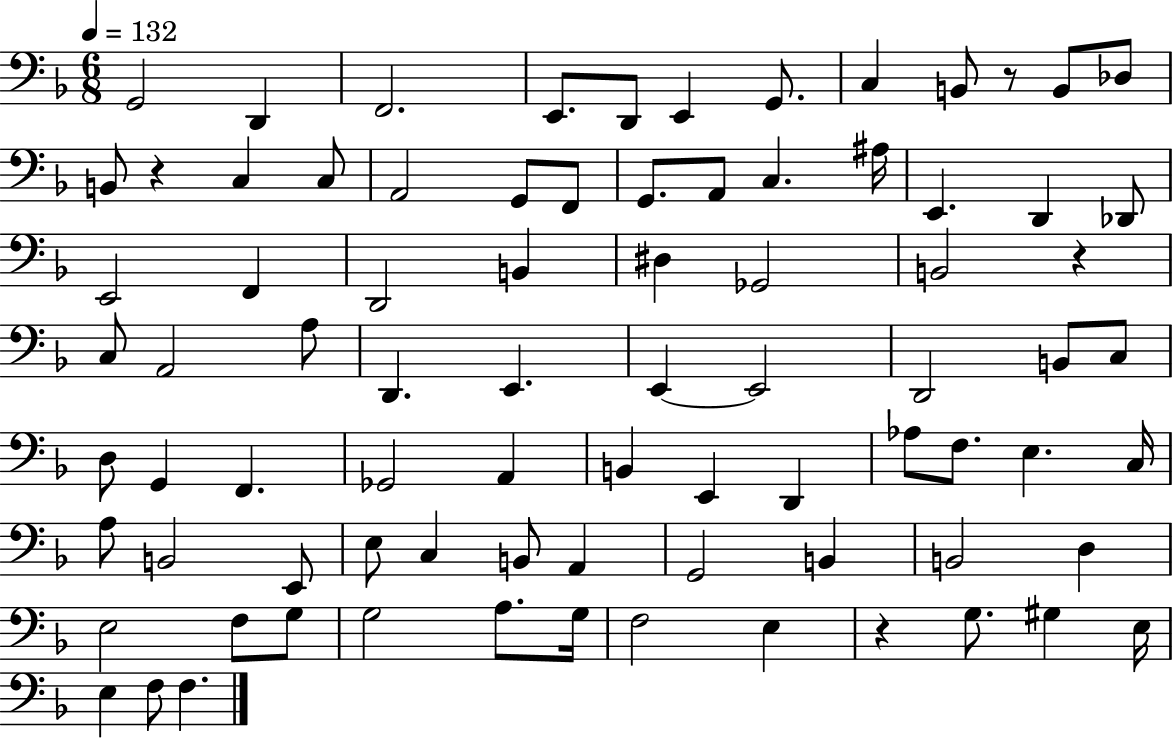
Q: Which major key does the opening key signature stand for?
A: F major